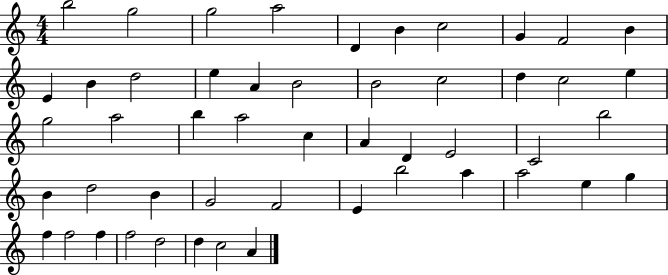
{
  \clef treble
  \numericTimeSignature
  \time 4/4
  \key c \major
  b''2 g''2 | g''2 a''2 | d'4 b'4 c''2 | g'4 f'2 b'4 | \break e'4 b'4 d''2 | e''4 a'4 b'2 | b'2 c''2 | d''4 c''2 e''4 | \break g''2 a''2 | b''4 a''2 c''4 | a'4 d'4 e'2 | c'2 b''2 | \break b'4 d''2 b'4 | g'2 f'2 | e'4 b''2 a''4 | a''2 e''4 g''4 | \break f''4 f''2 f''4 | f''2 d''2 | d''4 c''2 a'4 | \bar "|."
}